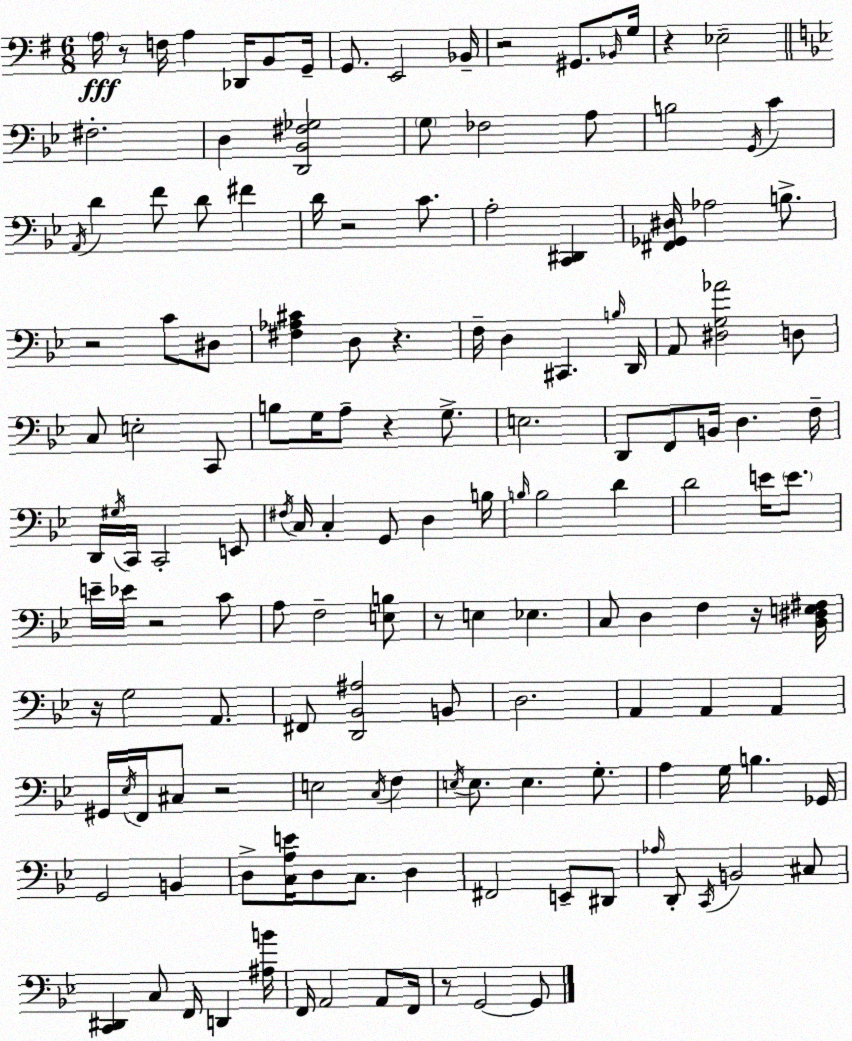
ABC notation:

X:1
T:
M:6/8
L:1/8
K:G clef=bass
!fff!A,/2 z =F,/2 A,2 _D,,/2 B,, !tenuto!G,,/2 | G,,3/2 E,,4 !tenuto!_B,,/2 | z4 ^G,,3/2 {_B,,/2} =G,/2 | z2 !tenuto!_E,4 ||
K:Gm clef=bass
.^F,6 | D,2 [D,,B,,^F,_G,]4 | G, _F,4 A, | =B,4 {/G,,/2} C2 |
{/A,,/2} D2 F D ^F2 | D/2 z4 C3/2 | .A,4 [C,,^D,,]2 | [^F,,_G,,^D,]/2 _A,4 !accent!=B,3/2 |
z4 C ^D, | [^F,_A,^C]2 D, z3 | !tenuto!F,/2 D,2 ^C,,3 {=B,/2} D,,/2 | A,, [^D,G,_A]4 =D, |
C, .=E,4 C,, | =B, G,/2 !tenuto!A, z2 !accent!G,3/2 | =E,6 | D,, F,, =B,,/2 D,3 !tenuto!F,/2 |
D,,/2 {/^G,/2} C,,/2 .C,,4 =E,, | {/^F,/2} C,/2 .C,2 G,, D,2 =B,/2 | {=B,/2} =B,4 D2 | D4 =E/2 =E3/2 |
!tenuto!=E/2 _E/2 z4 C | A, !tenuto!F,4 [=E,=B,] | z =E,2 _E,3 | C, D,2 F,2 z/2 [B,,^D,=E,^F,]/2 |
z/2 G,4 A,,3/2 | ^F,, [D,,B,,^A,]4 =B,, | D,6 | A,,2 A,,2 A,,2 |
^G,,/2 {/E,/2} F,,/2 ^C, z4 | =E,4 {/C,/2} F,2 | {/=E,/2} =E,3/2 =E,3 .G,3/2 | A,2 G,/2 =B,3 _G,,/2 |
G,,4 =B,,2 | !accent!D, [C,A,=E]/2 D, C,3/2 D,2 | ^F,,4 !tenuto!=E,, ^D,, | {_A,/2} .D,, {/C,,/2} =B,,4 ^C, |
[C,,^D,,]2 C, F,,/2 =D,,2 [^A,=B]/2 | F,,/2 A,,4 A,, F,,/2 | z G,,4- G,, |]